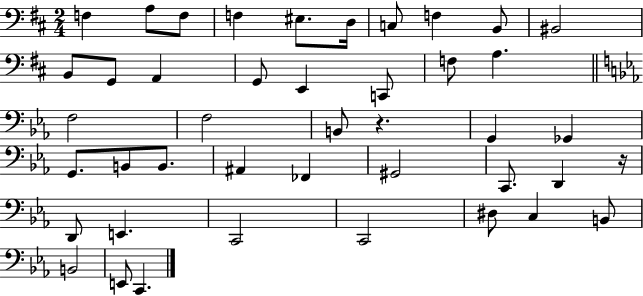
F3/q A3/e F3/e F3/q E#3/e. D3/s C3/e F3/q B2/e B#2/h B2/e G2/e A2/q G2/e E2/q C2/e F3/e A3/q. F3/h F3/h B2/e R/q. G2/q Gb2/q G2/e. B2/e B2/e. A#2/q Fb2/q G#2/h C2/e. D2/q R/s D2/e E2/q. C2/h C2/h D#3/e C3/q B2/e B2/h E2/e C2/q.